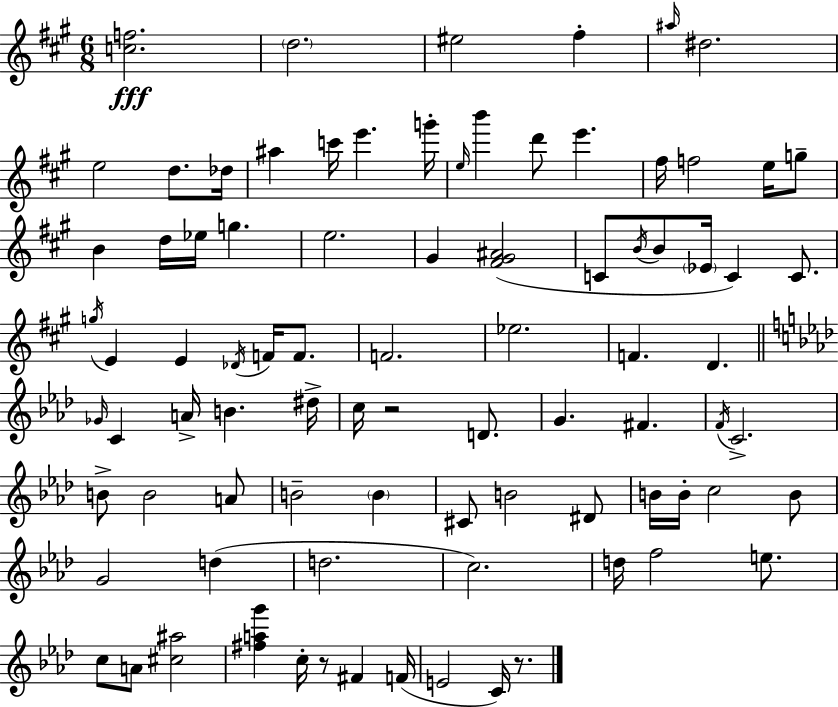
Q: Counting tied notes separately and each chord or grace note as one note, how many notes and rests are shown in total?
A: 86